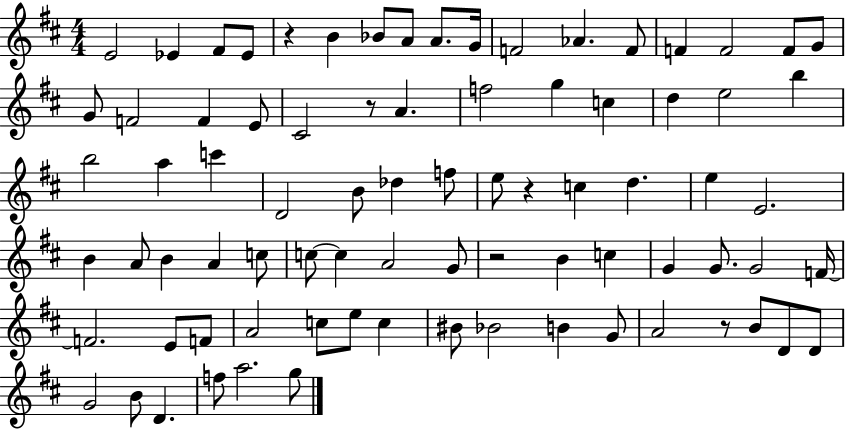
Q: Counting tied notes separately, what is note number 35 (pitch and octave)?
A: F5